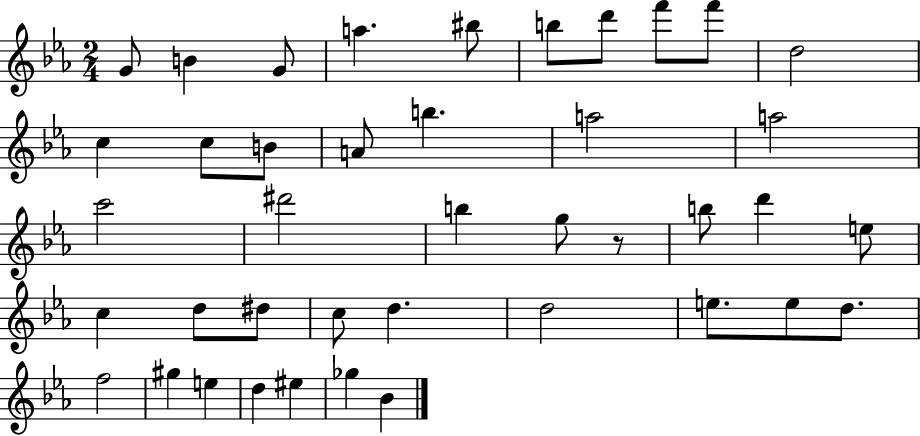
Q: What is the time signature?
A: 2/4